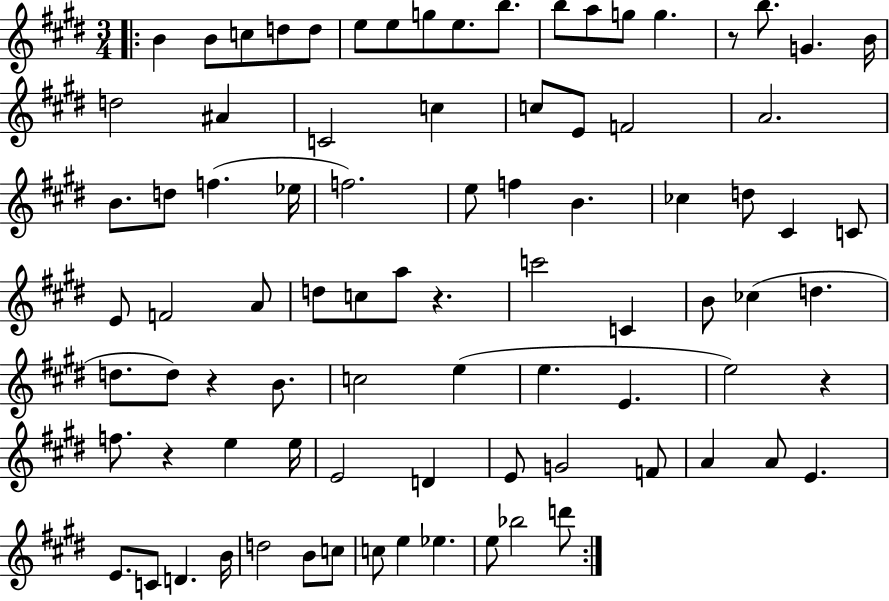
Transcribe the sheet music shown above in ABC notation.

X:1
T:
M:3/4
L:1/8
K:E
|: B2 B =c =d =d | e e =g e3/2 b3/2 | b a =g =g3 | z b3/2 =G3 B/2 |
=d4 ^A2 | =C4 =c2 | =c E =F4 | A6 |
B3/2 =d (=f3 _e/2 | =f6) | e =f2 B3 | _c2 =d ^C2 =C |
E =F4 A | =d =c a z3 | =c'4 =C2 | B (_c2 =d3 |
=d3/2 =d) z2 B3/2 | =c4 (e2 | e3 E3 | e4) z2 |
=f3/2 z2 e2 e/2 | E4 =D2 | E =G4 =F | A2 A E3 |
E3/2 =C =D3 B/2 | =d4 B =c | =c e2 _e3 | e _b4 =d' :|